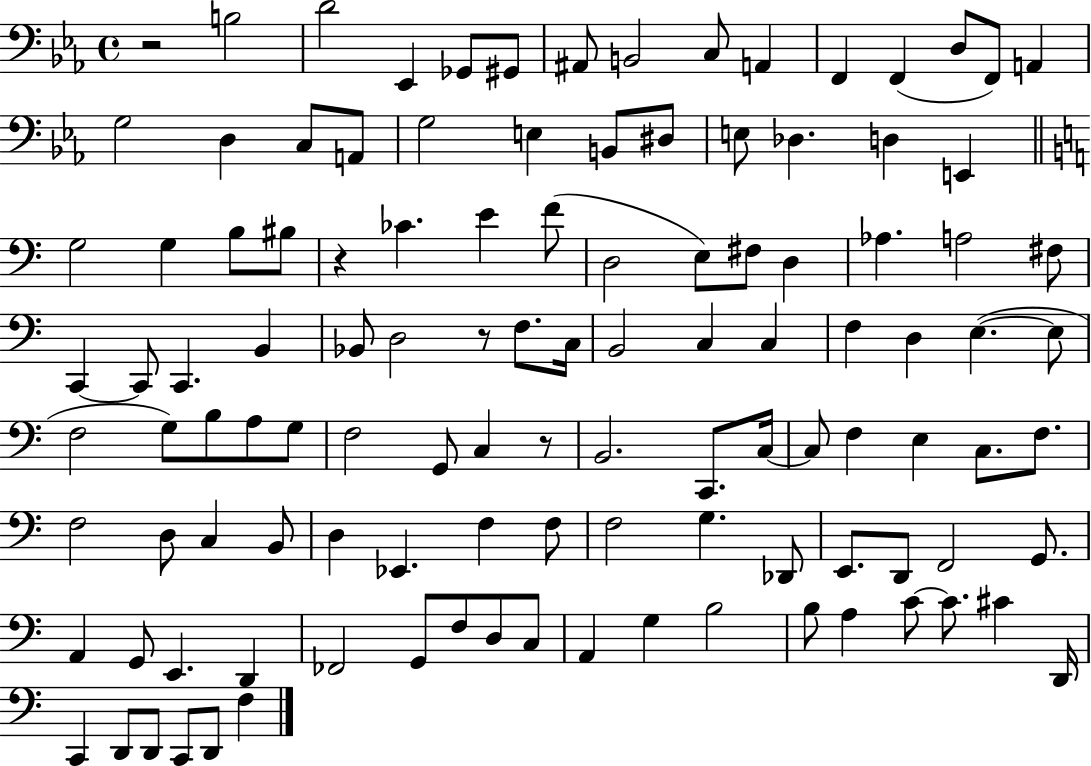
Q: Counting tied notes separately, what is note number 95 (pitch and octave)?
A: C3